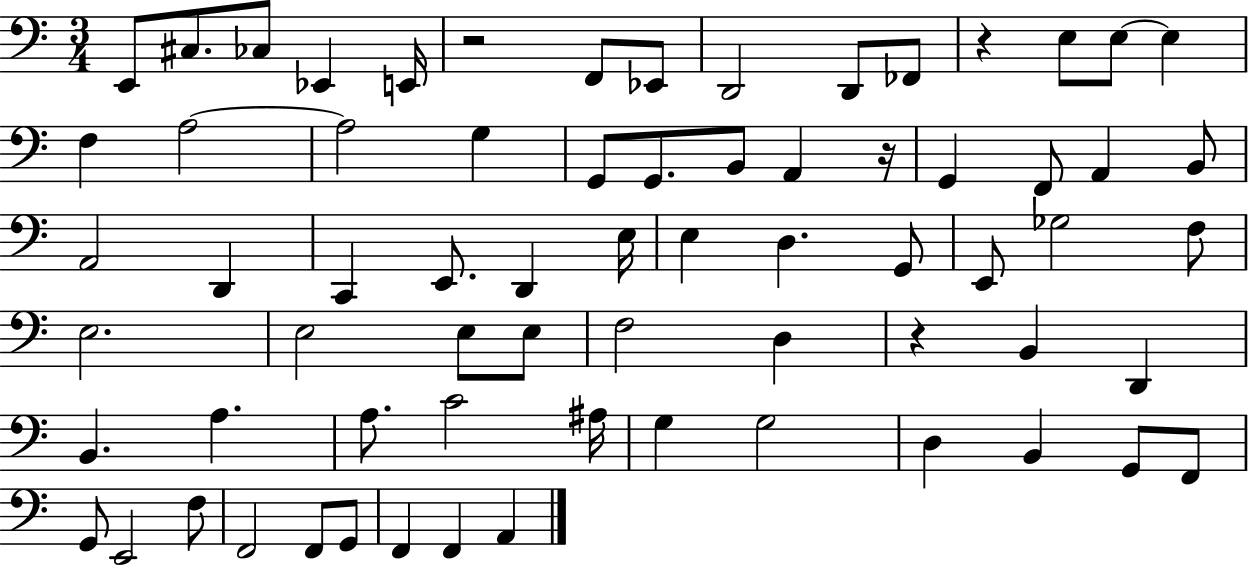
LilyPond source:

{
  \clef bass
  \numericTimeSignature
  \time 3/4
  \key c \major
  e,8 cis8. ces8 ees,4 e,16 | r2 f,8 ees,8 | d,2 d,8 fes,8 | r4 e8 e8~ e4 | \break f4 a2~ | a2 g4 | g,8 g,8. b,8 a,4 r16 | g,4 f,8 a,4 b,8 | \break a,2 d,4 | c,4 e,8. d,4 e16 | e4 d4. g,8 | e,8 ges2 f8 | \break e2. | e2 e8 e8 | f2 d4 | r4 b,4 d,4 | \break b,4. a4. | a8. c'2 ais16 | g4 g2 | d4 b,4 g,8 f,8 | \break g,8 e,2 f8 | f,2 f,8 g,8 | f,4 f,4 a,4 | \bar "|."
}